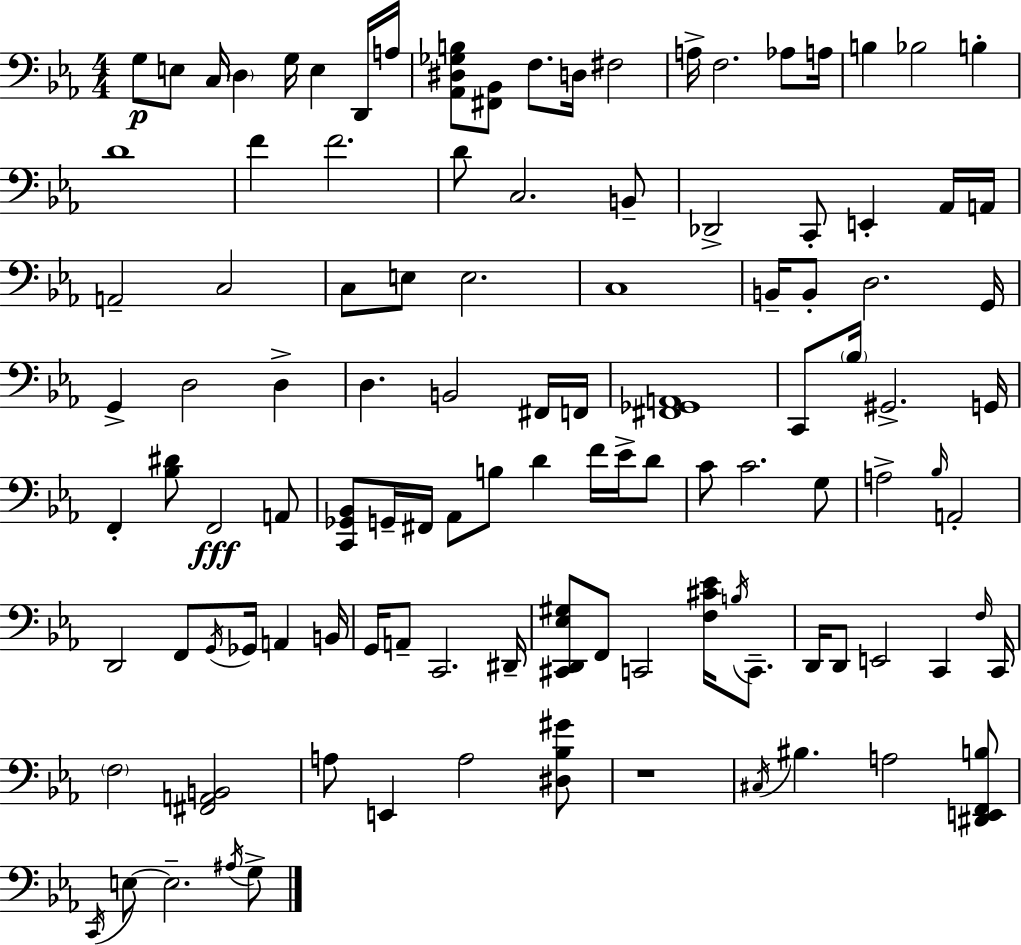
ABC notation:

X:1
T:
M:4/4
L:1/8
K:Cm clef=bass
!p!G, =E, C,/2 D,2 G,/2 =E,2 D,,/2 =A,/2 | [A,,^D,_G,=B,] [^F,,_B,,] =F,3/2 =D,/2 ^F,4 | !accent!=A,/2 F,6 _A, =A,/2 | =B,2 _B,4 .=B,2 |
D8 | F2 F6 | D C,6 !tenuto!=B,, | !accent!_D,,4 .C,, .=E,,2 A,,/2 =A,,/2 |
!tenuto!=A,,4 C,4 | C, =E, =E,6 | C,8 | !tenuto!=B,,/2 .=B,, D,6 G,,/2 |
!accent!G,,2 D,4 !accent!D,2 | D,3 =B,,4 ^F,,/2 =F,,/2 | [^F,,_G,,=A,,]8 | C,, B,/2 !accent!^G,,6 =G,,/2 |
.F,,2 [B,^D] !fff!F,,4 =A,, | [C,,_G,,B,,] !tenuto!=G,,/2 ^F,,/2 A,, =B, D2 =F/2 !accent!E/2 D | C C6 G, | !accent!=A,4 {B,/2} .=A,,4 |
D,,4 F,, {/G,,/2} _G,,/2 =A,,2 =B,,/2 | G,,/2 !tenuto!=A,, C,,6 !tenuto!^D,,/2 | [^C,,D,,E,^G,] F,, =C,,4 [F,^CE]/2 {/=B,/2} !tenuto!=C,,3/2 | D,,/2 D,, =E,,4 C,,2 {F,/2} C,,/2 |
F,4 [^F,,=A,,=B,,]4 | =A, =E,,2 =A,4 [^D,B,^G] | z8 | {/^C,/2} ^B,3 =A,4 [^D,,=E,,F,,=B,] |
{/C,,/2} =E,- !tenuto!=E,6 {/^A,/2} !accent!G, |]